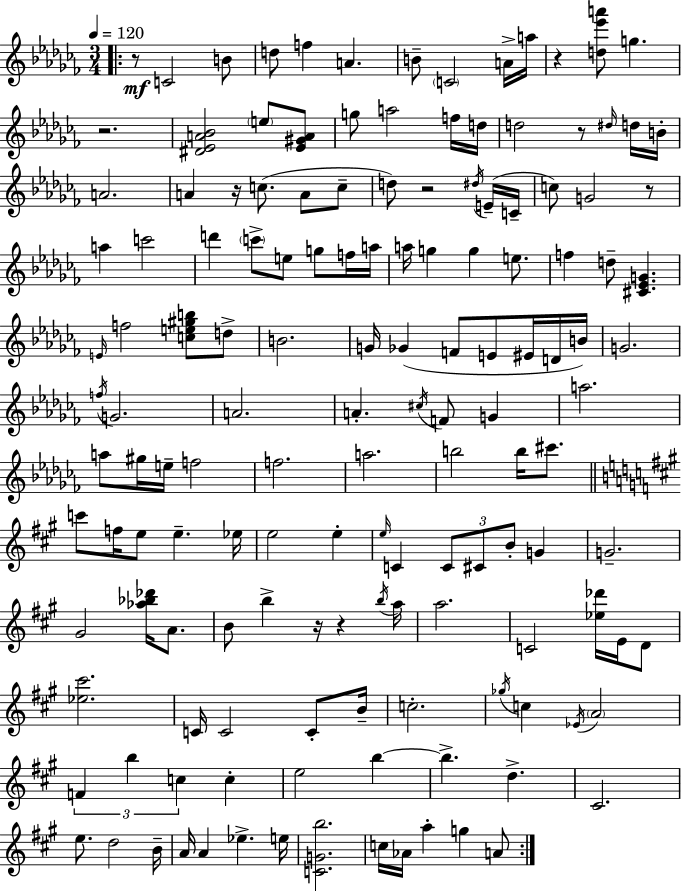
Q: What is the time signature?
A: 3/4